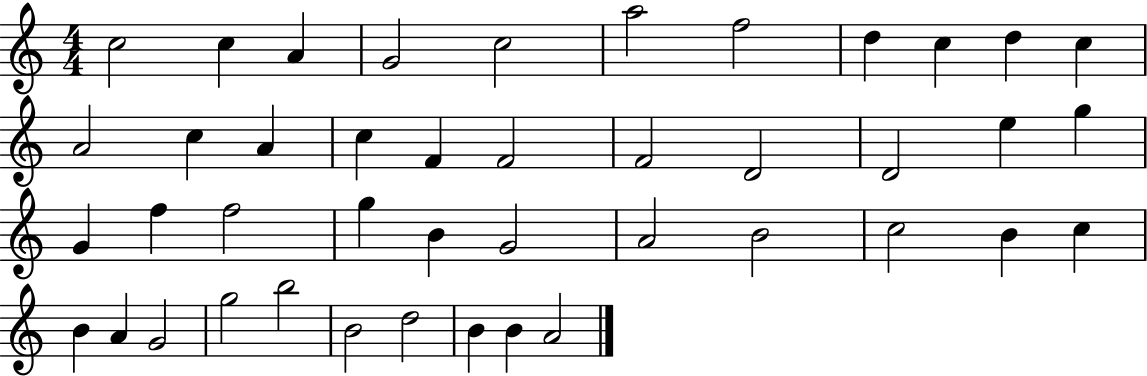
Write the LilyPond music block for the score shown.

{
  \clef treble
  \numericTimeSignature
  \time 4/4
  \key c \major
  c''2 c''4 a'4 | g'2 c''2 | a''2 f''2 | d''4 c''4 d''4 c''4 | \break a'2 c''4 a'4 | c''4 f'4 f'2 | f'2 d'2 | d'2 e''4 g''4 | \break g'4 f''4 f''2 | g''4 b'4 g'2 | a'2 b'2 | c''2 b'4 c''4 | \break b'4 a'4 g'2 | g''2 b''2 | b'2 d''2 | b'4 b'4 a'2 | \break \bar "|."
}